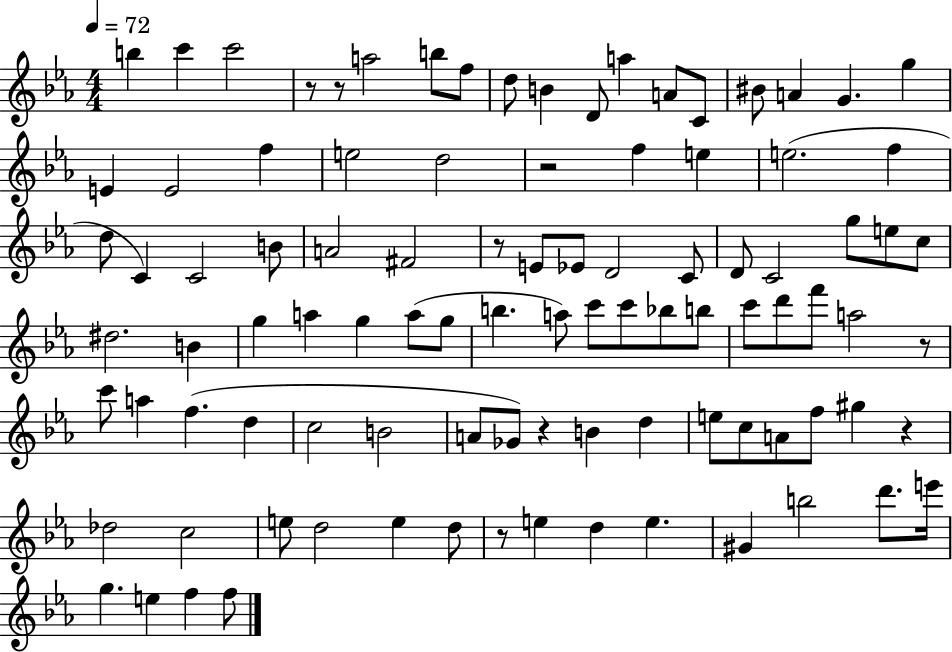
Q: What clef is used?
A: treble